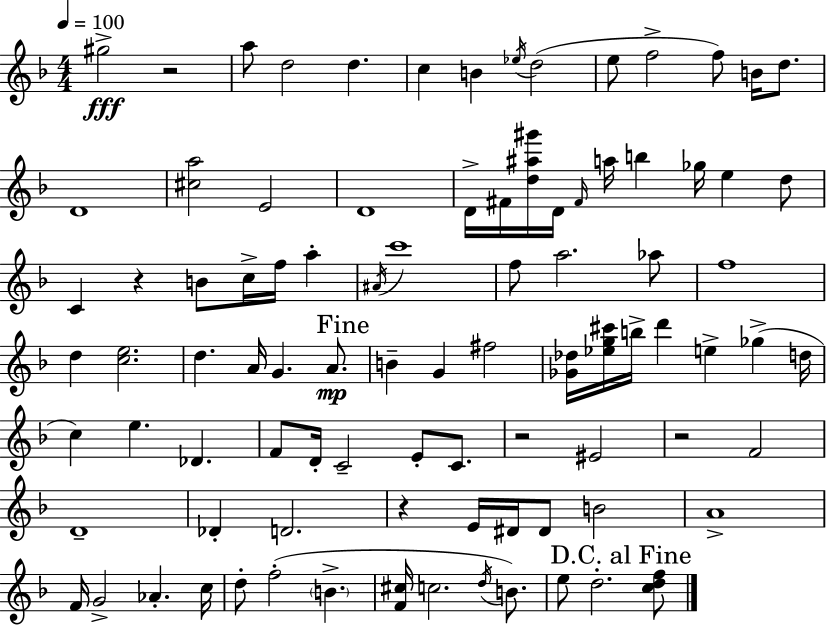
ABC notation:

X:1
T:
M:4/4
L:1/8
Q:1/4=100
K:F
!fff!!accent!^g4 z4 | a d4 d3 | c2 =B2 {/_e/2} (d4 | e !accent!f4 f) =B/2 d3/2 |
D8 | [^ca]4 E4 | D8 | !accent!D/2 ^F/2 [d^a^g']/2 D/2 {^F/2} =a/2 =b2 _g/2 e2 d |
C2 z2 =B !accent!c/2 f/2 .a2 | {/^A/2} c'8 | f a6 _a | f8 |
d2 [ce]6 | d3 A/2 G3 !mp!A3/2 "^Fine"| !tenuto!=B2 G2 ^f4 | [_G_d]/2 [_e=g^c']/2 !accent!=b/2 =d'2 !accent!=e2 (!accent!_g2 =d/2 |
c2) e3 _D3 | F .D/2 !tenuto!C4 .E C3/2 | z4 ^E4 | z4 F4 |
!tenuto!D8 | ._D2 =D6 | z2 E/2 ^D/2 ^D =B4 | !accent!A8 |
F/2 !accent!G4 ._A3 c/2 | .d (.f4 !accent!=B3 | [F^c]/2 =c6 {/d/2} =B3/2) | e .d6 [cdf] "^D.C. al Fine"|]